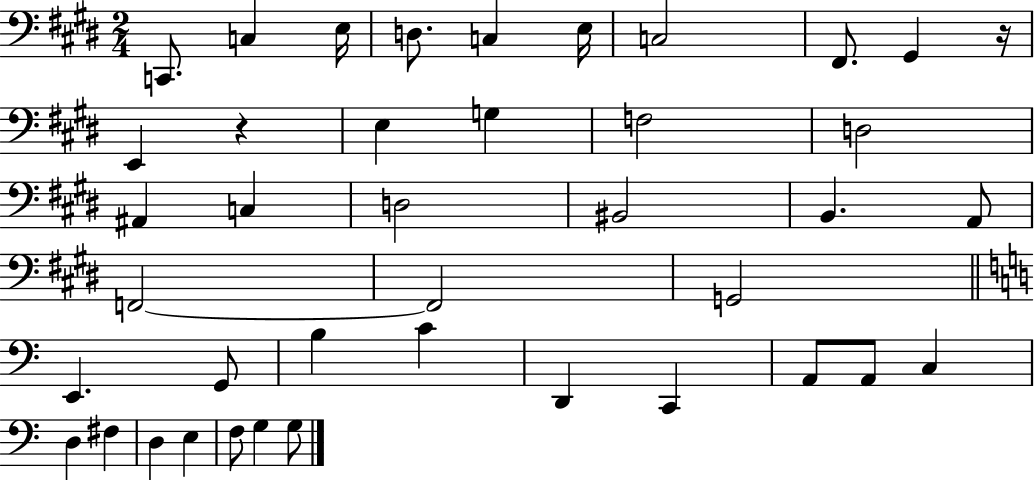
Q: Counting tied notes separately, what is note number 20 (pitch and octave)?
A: A2